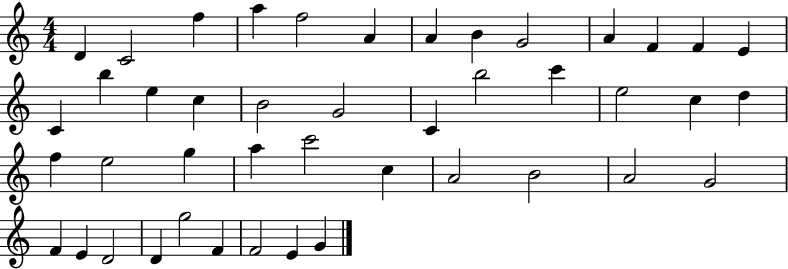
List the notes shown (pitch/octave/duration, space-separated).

D4/q C4/h F5/q A5/q F5/h A4/q A4/q B4/q G4/h A4/q F4/q F4/q E4/q C4/q B5/q E5/q C5/q B4/h G4/h C4/q B5/h C6/q E5/h C5/q D5/q F5/q E5/h G5/q A5/q C6/h C5/q A4/h B4/h A4/h G4/h F4/q E4/q D4/h D4/q G5/h F4/q F4/h E4/q G4/q